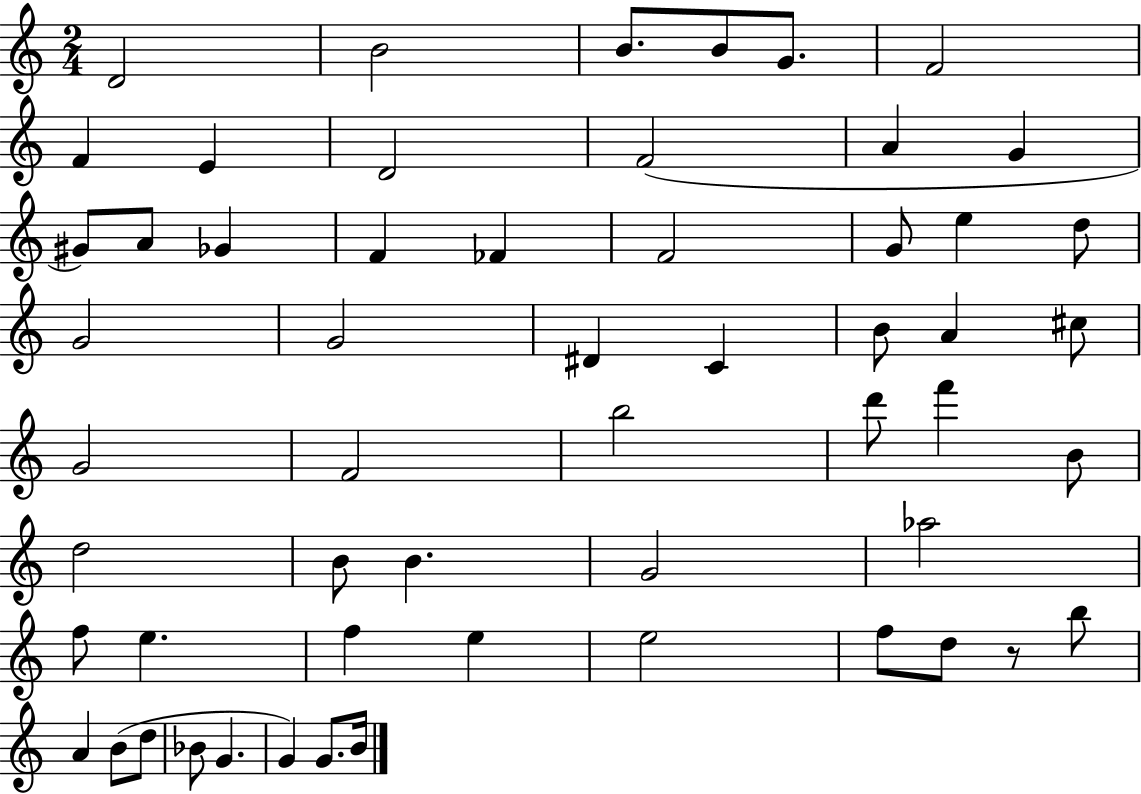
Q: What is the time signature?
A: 2/4